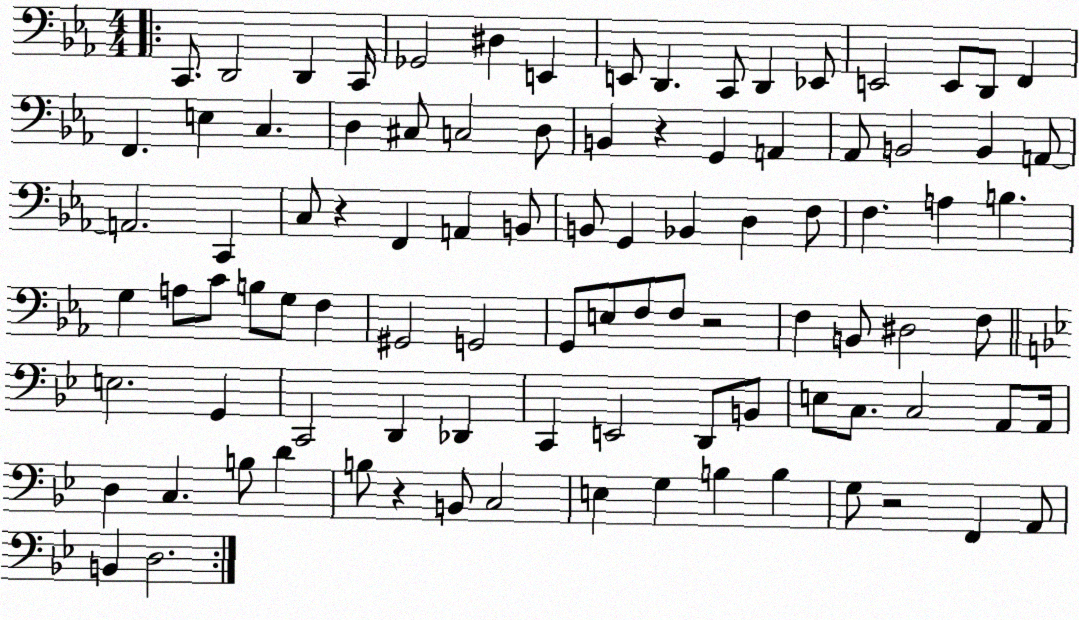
X:1
T:
M:4/4
L:1/8
K:Eb clef=bass
|: C,,3/2 D,,4 D,,2 C,,/2 | _G,,4 ^D,2 =E,,2 | =E,, D,,3 C,, D,,2 _E,, | =E,,4 =E,, D,, F,,2 |
F,,3 =E,2 C,3 | D,2 ^C, =C,4 D, | =B,,2 z2 G,,2 =A,,2 | A,, =B,,4 =B,,2 =A,,- |
=A,,6 C,,2 | C, z2 F,,2 =A,,2 =B,, | =B,, G,,2 _B,,2 D,2 F, | F,3 =A,2 =B,3 |
G,2 =A, C =B, G, F,2 | ^G,,4 =G,,4 | G,, =E, F, F, z4 | F,2 =B,, ^D,4 F, ||
K:Bb clef=bass
=E,6 G,,2 | C,,4 D,,2 _D,,2 | C,,2 =E,,4 D,, =B,, | =E, C,3/2 C,4 A,, A,,/2 |
D,2 C,3 =B, D2 | =B, z2 =B,, C,4 | =E,2 G,2 =B,2 =B,2 | G, z4 F,,2 A,, |
=B,,2 D,6 :|